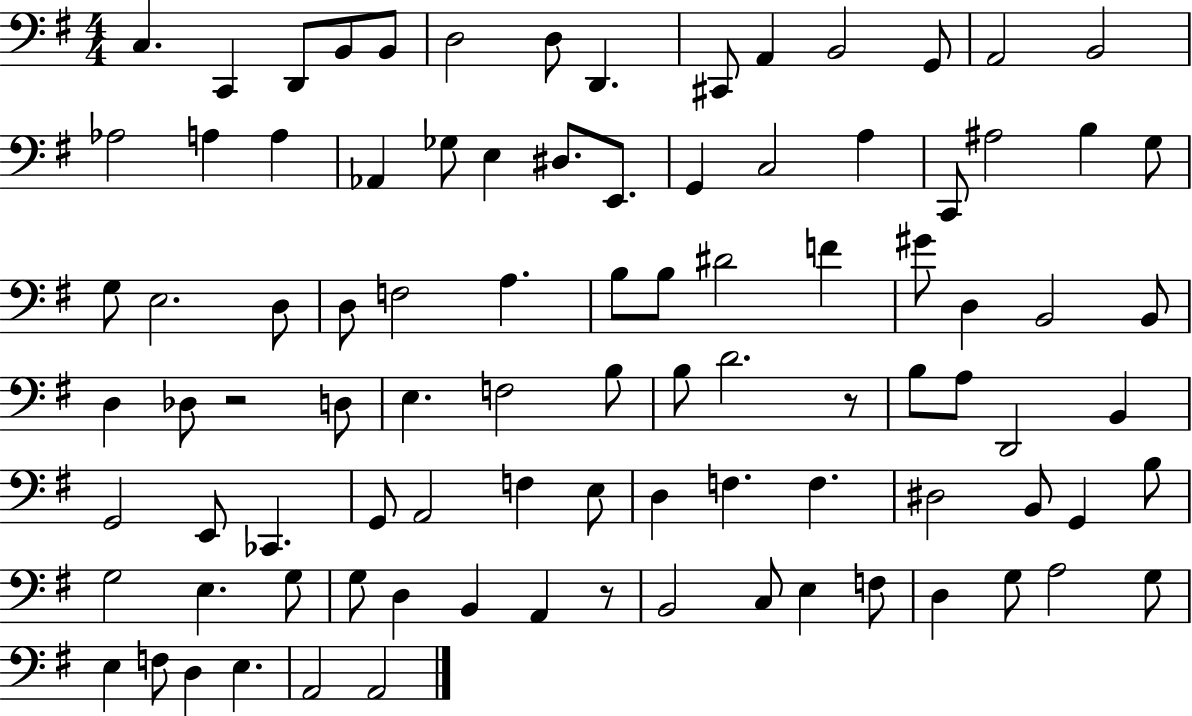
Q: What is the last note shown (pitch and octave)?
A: A2